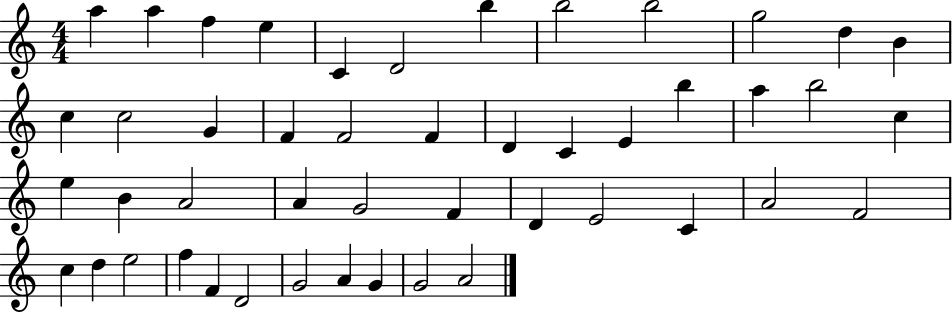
{
  \clef treble
  \numericTimeSignature
  \time 4/4
  \key c \major
  a''4 a''4 f''4 e''4 | c'4 d'2 b''4 | b''2 b''2 | g''2 d''4 b'4 | \break c''4 c''2 g'4 | f'4 f'2 f'4 | d'4 c'4 e'4 b''4 | a''4 b''2 c''4 | \break e''4 b'4 a'2 | a'4 g'2 f'4 | d'4 e'2 c'4 | a'2 f'2 | \break c''4 d''4 e''2 | f''4 f'4 d'2 | g'2 a'4 g'4 | g'2 a'2 | \break \bar "|."
}